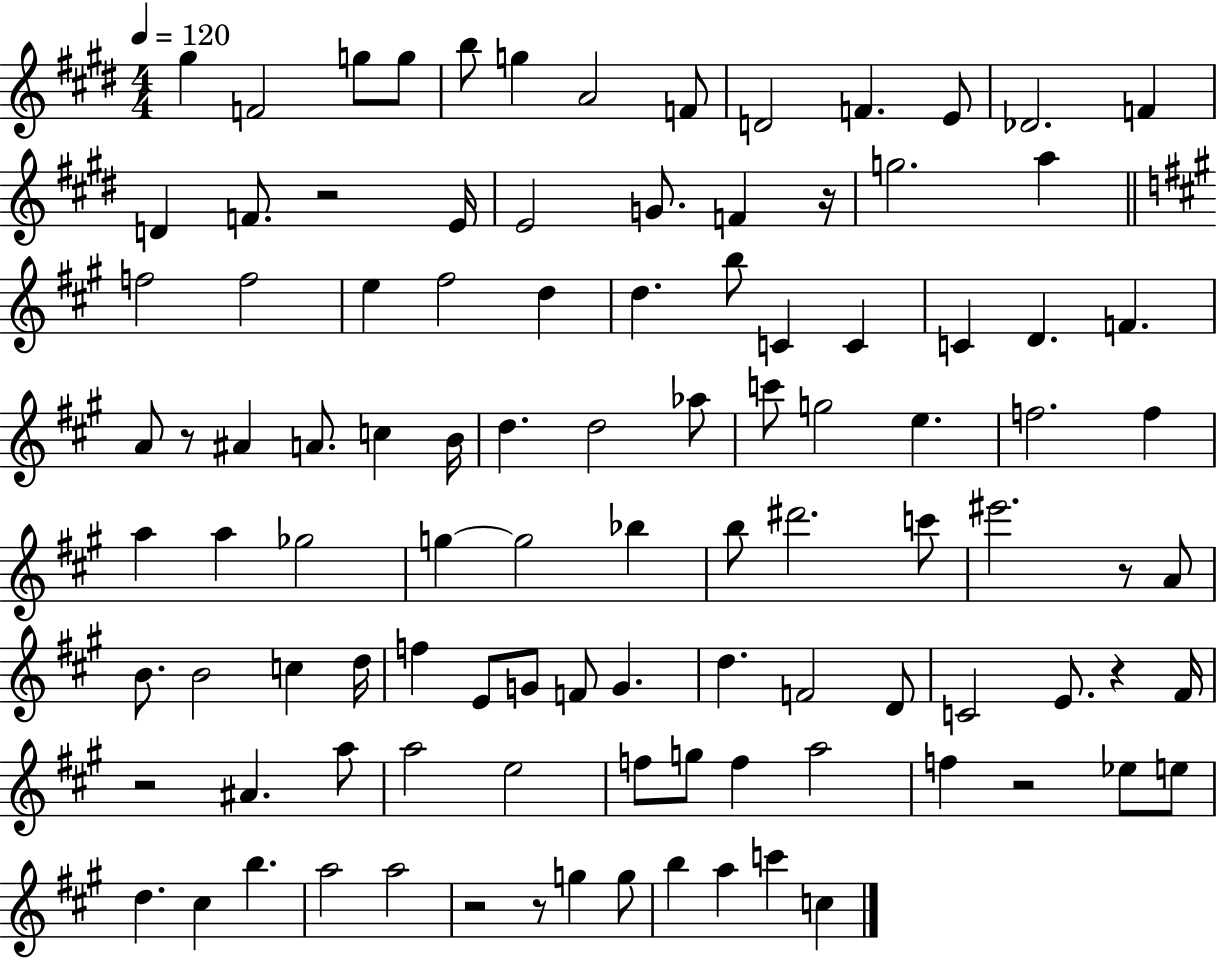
G#5/q F4/h G5/e G5/e B5/e G5/q A4/h F4/e D4/h F4/q. E4/e Db4/h. F4/q D4/q F4/e. R/h E4/s E4/h G4/e. F4/q R/s G5/h. A5/q F5/h F5/h E5/q F#5/h D5/q D5/q. B5/e C4/q C4/q C4/q D4/q. F4/q. A4/e R/e A#4/q A4/e. C5/q B4/s D5/q. D5/h Ab5/e C6/e G5/h E5/q. F5/h. F5/q A5/q A5/q Gb5/h G5/q G5/h Bb5/q B5/e D#6/h. C6/e E#6/h. R/e A4/e B4/e. B4/h C5/q D5/s F5/q E4/e G4/e F4/e G4/q. D5/q. F4/h D4/e C4/h E4/e. R/q F#4/s R/h A#4/q. A5/e A5/h E5/h F5/e G5/e F5/q A5/h F5/q R/h Eb5/e E5/e D5/q. C#5/q B5/q. A5/h A5/h R/h R/e G5/q G5/e B5/q A5/q C6/q C5/q